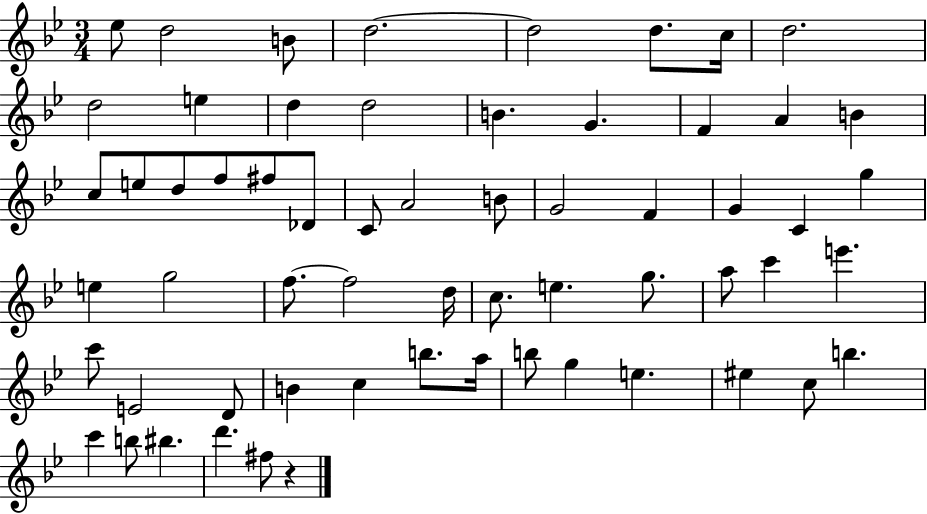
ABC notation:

X:1
T:
M:3/4
L:1/8
K:Bb
e d4 =B | d6- | d4 d3/2 c/2 | d6 |
d4 =e2 | d2 d4 | =B3 G3 | F2 A2 =B2 |
c =e d f ^f _D | C A4 =B | G4 F2 | G2 C2 g2 |
=e2 g4 | f3/2- f4 d/2 | c3/2 =e3 g3/2 | a c'2 =e'3 |
c' =E4 D | =B2 c2 =b3/2 a/2 | =b g2 =e3 | ^e2 c =b3 |
c'2 =b ^b3 | d'3 ^f z2 |]